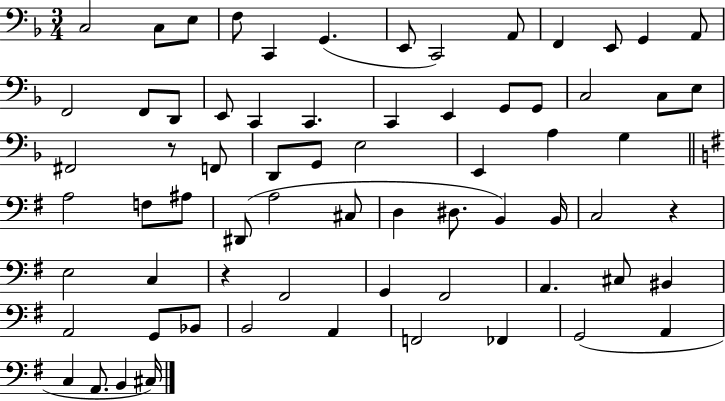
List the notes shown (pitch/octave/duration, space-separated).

C3/h C3/e E3/e F3/e C2/q G2/q. E2/e C2/h A2/e F2/q E2/e G2/q A2/e F2/h F2/e D2/e E2/e C2/q C2/q. C2/q E2/q G2/e G2/e C3/h C3/e E3/e F#2/h R/e F2/e D2/e G2/e E3/h E2/q A3/q G3/q A3/h F3/e A#3/e D#2/e A3/h C#3/e D3/q D#3/e. B2/q B2/s C3/h R/q E3/h C3/q R/q F#2/h G2/q F#2/h A2/q. C#3/e B#2/q A2/h G2/e Bb2/e B2/h A2/q F2/h Fb2/q G2/h A2/q C3/q A2/e. B2/q C#3/s